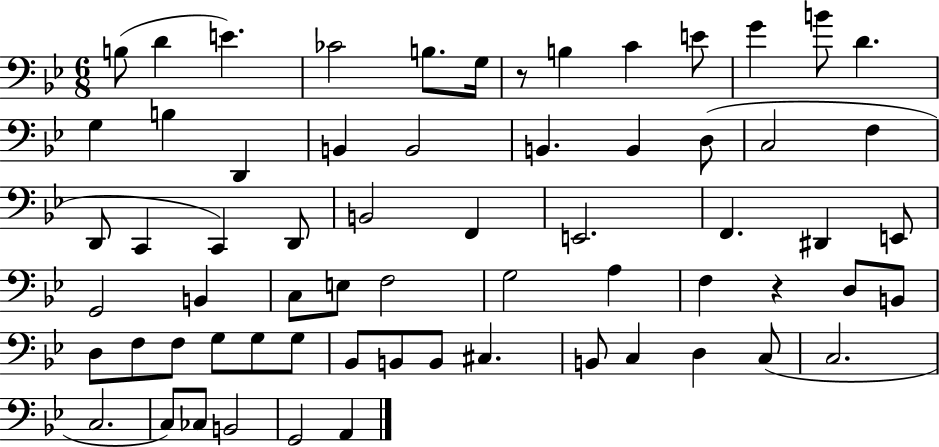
B3/e D4/q E4/q. Cb4/h B3/e. G3/s R/e B3/q C4/q E4/e G4/q B4/e D4/q. G3/q B3/q D2/q B2/q B2/h B2/q. B2/q D3/e C3/h F3/q D2/e C2/q C2/q D2/e B2/h F2/q E2/h. F2/q. D#2/q E2/e G2/h B2/q C3/e E3/e F3/h G3/h A3/q F3/q R/q D3/e B2/e D3/e F3/e F3/e G3/e G3/e G3/e Bb2/e B2/e B2/e C#3/q. B2/e C3/q D3/q C3/e C3/h. C3/h. C3/e Cb3/e B2/h G2/h A2/q